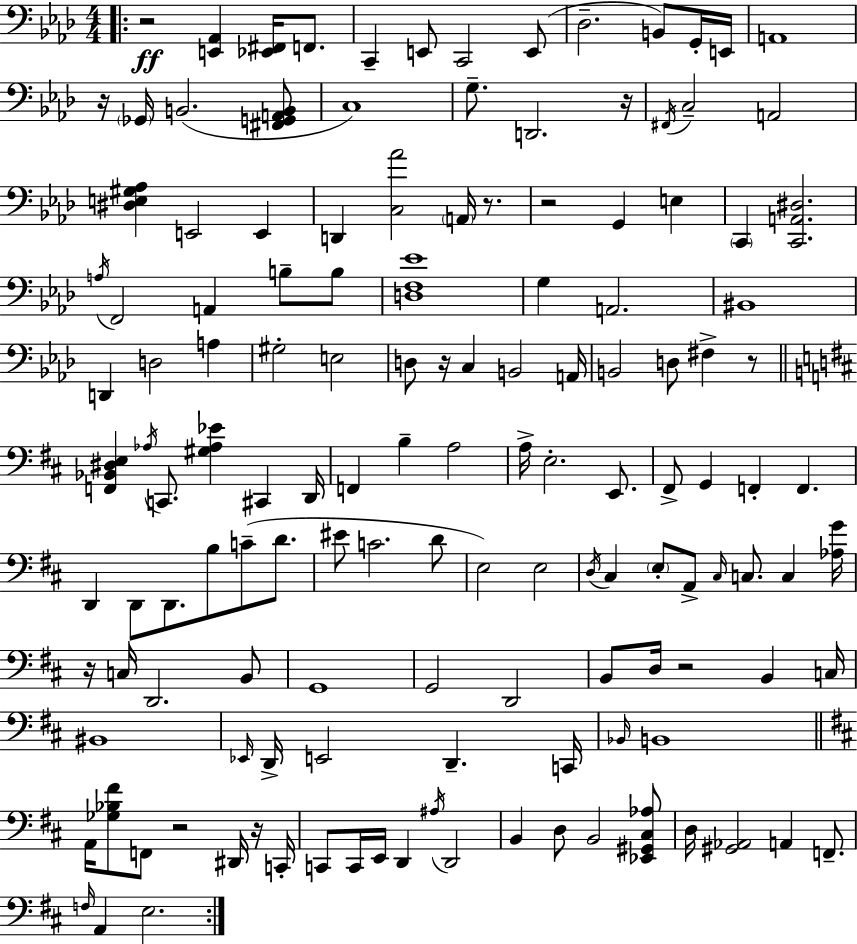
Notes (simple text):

R/h [E2,Ab2]/q [Eb2,F#2]/s F2/e. C2/q E2/e C2/h E2/e Db3/h. B2/e G2/s E2/s A2/w R/s Gb2/s B2/h. [F#2,G2,A2,B2]/e C3/w G3/e. D2/h. R/s {F#2/s} C3/h A2/h [D#3,E3,G#3,Ab3]/q E2/h E2/q D2/q [C3,Ab4]/h A2/s R/e. R/h G2/q E3/q C2/q [C2,A2,D#3]/h. {A3/s} F2/h A2/q B3/e B3/e [D3,F3,Eb4]/w G3/q A2/h. B#2/w D2/q D3/h A3/q G#3/h E3/h D3/e R/s C3/q B2/h A2/s B2/h D3/e F#3/q R/e [F2,Bb2,D#3,E3]/q {Ab3/s} C2/e. [G#3,Ab3,Eb4]/q C#2/q D2/s F2/q B3/q A3/h A3/s E3/h. E2/e. F#2/e G2/q F2/q F2/q. D2/q D2/e D2/e. B3/e C4/e D4/e. E#4/e C4/h. D4/e E3/h E3/h {D3/s} C#3/q E3/e A2/e {C#3/s} C3/e. C3/q [Ab3,G4]/s R/s C3/s D2/h. B2/e G2/w G2/h D2/h B2/e D3/s R/h B2/q C3/s B#2/w {Eb2/s} D2/s E2/h D2/q. C2/s {Bb2/s} B2/w A2/s [Gb3,Bb3,F#4]/e F2/e R/h D#2/s R/s C2/s C2/e C2/s E2/s D2/q {A#3/s} D2/h B2/q D3/e B2/h [Eb2,G#2,C#3,Ab3]/e D3/s [G#2,Ab2]/h A2/q F2/e. {F3/s} A2/q E3/h.